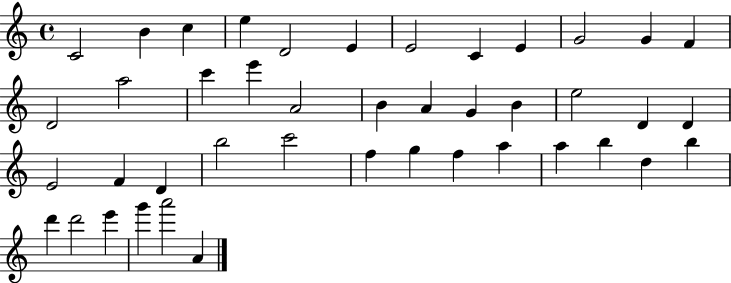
{
  \clef treble
  \time 4/4
  \defaultTimeSignature
  \key c \major
  c'2 b'4 c''4 | e''4 d'2 e'4 | e'2 c'4 e'4 | g'2 g'4 f'4 | \break d'2 a''2 | c'''4 e'''4 a'2 | b'4 a'4 g'4 b'4 | e''2 d'4 d'4 | \break e'2 f'4 d'4 | b''2 c'''2 | f''4 g''4 f''4 a''4 | a''4 b''4 d''4 b''4 | \break d'''4 d'''2 e'''4 | g'''4 a'''2 a'4 | \bar "|."
}